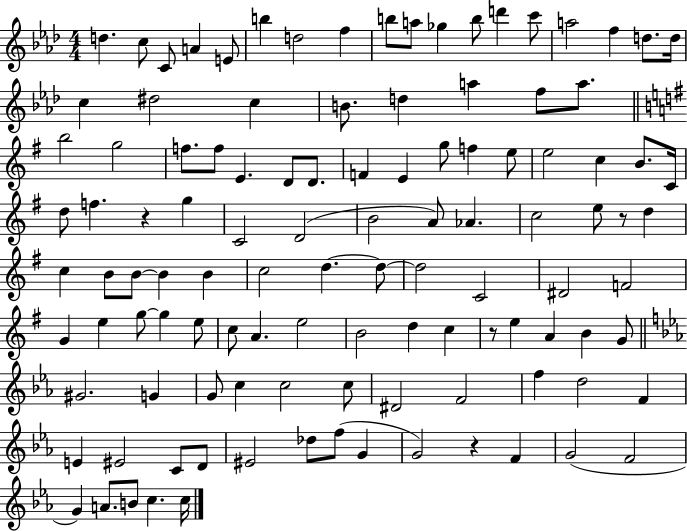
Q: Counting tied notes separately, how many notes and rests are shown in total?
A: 112